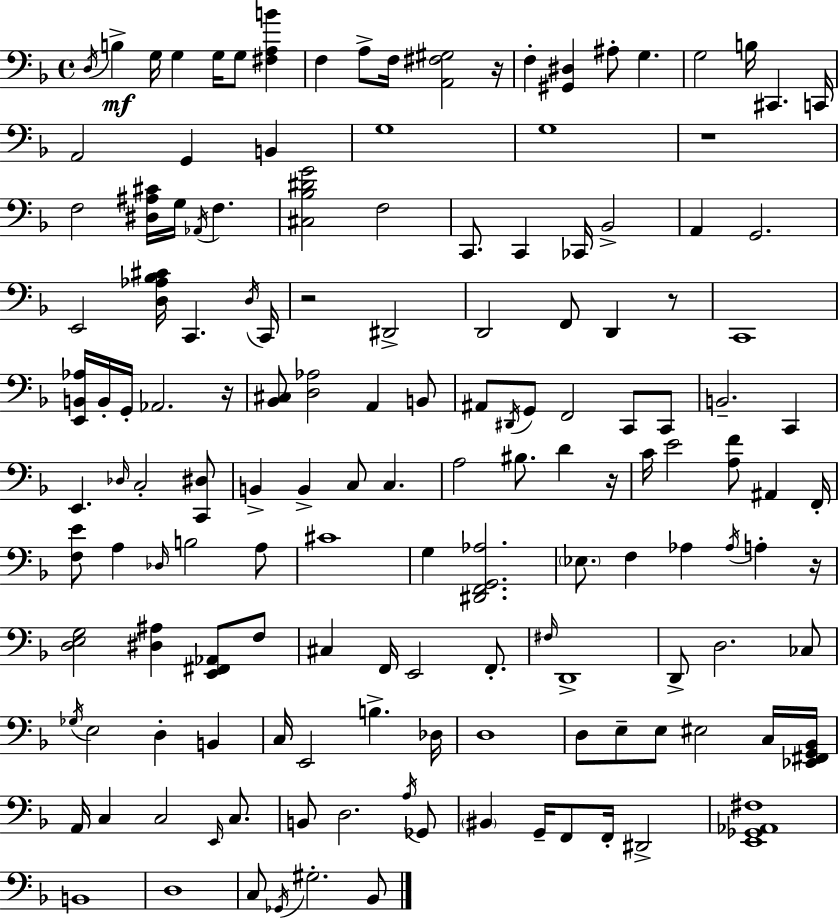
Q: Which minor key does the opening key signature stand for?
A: D minor